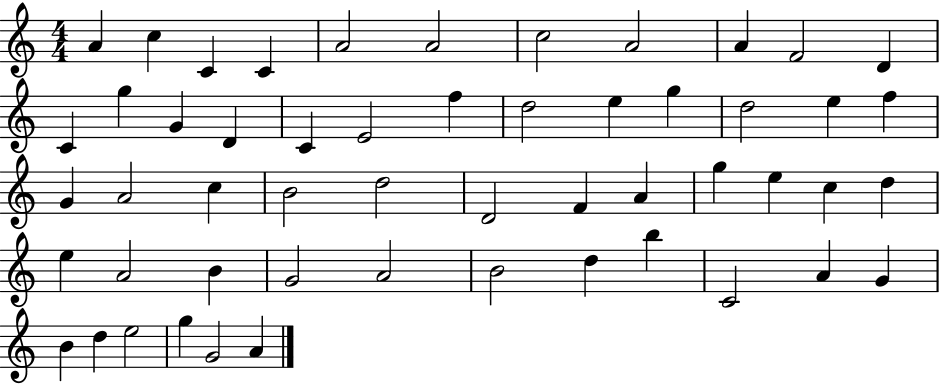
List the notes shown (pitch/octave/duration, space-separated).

A4/q C5/q C4/q C4/q A4/h A4/h C5/h A4/h A4/q F4/h D4/q C4/q G5/q G4/q D4/q C4/q E4/h F5/q D5/h E5/q G5/q D5/h E5/q F5/q G4/q A4/h C5/q B4/h D5/h D4/h F4/q A4/q G5/q E5/q C5/q D5/q E5/q A4/h B4/q G4/h A4/h B4/h D5/q B5/q C4/h A4/q G4/q B4/q D5/q E5/h G5/q G4/h A4/q